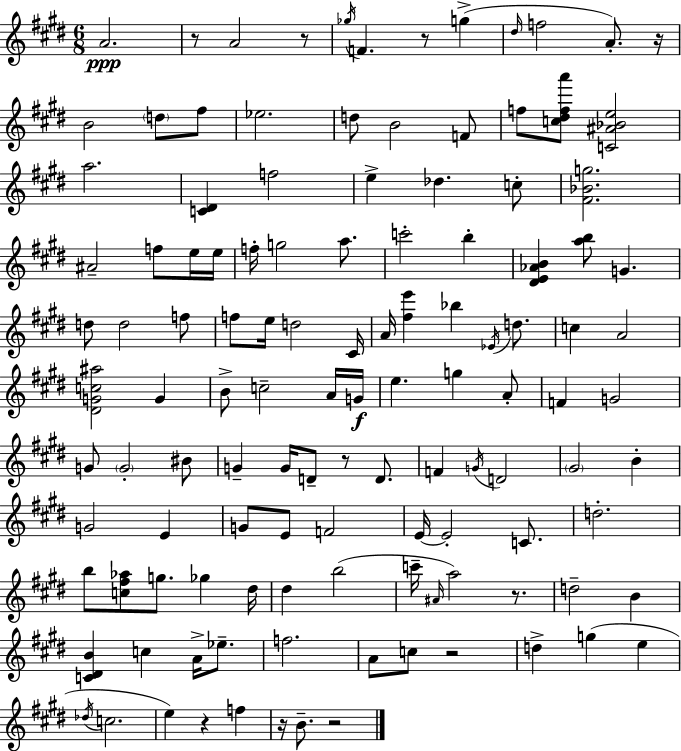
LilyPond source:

{
  \clef treble
  \numericTimeSignature
  \time 6/8
  \key e \major
  a'2.\ppp | r8 a'2 r8 | \acciaccatura { ges''16 } f'4. r8 g''4->( | \grace { dis''16 } f''2 a'8.-.) r16 | \break b'2 \parenthesize d''8 fis''8 | ees''2. | d''8 b'2 f'8 | f''8 <c'' dis'' f'' a'''>8 <c' ais' bes' e''>2 | \break a''2. | <c' dis'>4 f''2 | e''4-> des''4. c''8-. | <fis' bes' g''>2. | \break ais'2-- f''8 e''16 e''16 | f''16-. g''2 a''8. | c'''2-. b''4-. | <dis' e' aes' b'>4 <a'' b''>8 g'4. | \break d''8 d''2 f''8 | f''8 e''16 d''2 cis'16 | a'16 <fis'' e'''>4 bes''4 \acciaccatura { ees'16 } d''8. | c''4 a'2 | \break <dis' g' c'' ais''>2 g'4 | b'8-> c''2-- a'16 g'16\f | e''4. g''4 a'8-. | f'4 g'2 | \break g'8 \parenthesize g'2-. bis'8 | g'4-- g'16 d'8-- r8 d'8. | f'4 \acciaccatura { g'16 } d'2 | \parenthesize gis'2 b'4-. | \break g'2 e'4 | g'8 e'8 f'2 | e'16~ e'2-. c'8. | d''2.-. | \break b''8 <c'' fis'' aes''>8 g''8. ges''4 dis''16 | dis''4 b''2( | c'''16-- \grace { ais'16 } a''2) r8. | d''2-- b'4 | \break <c' dis' b'>4 c''4 a'16-> ees''8.-- | f''2. | a'8 c''8 r2 | d''4-> g''4( e''4 | \break \acciaccatura { des''16 } c''2. | e''4) r4 f''4 | r16 b'8.-- r2 | \bar "|."
}